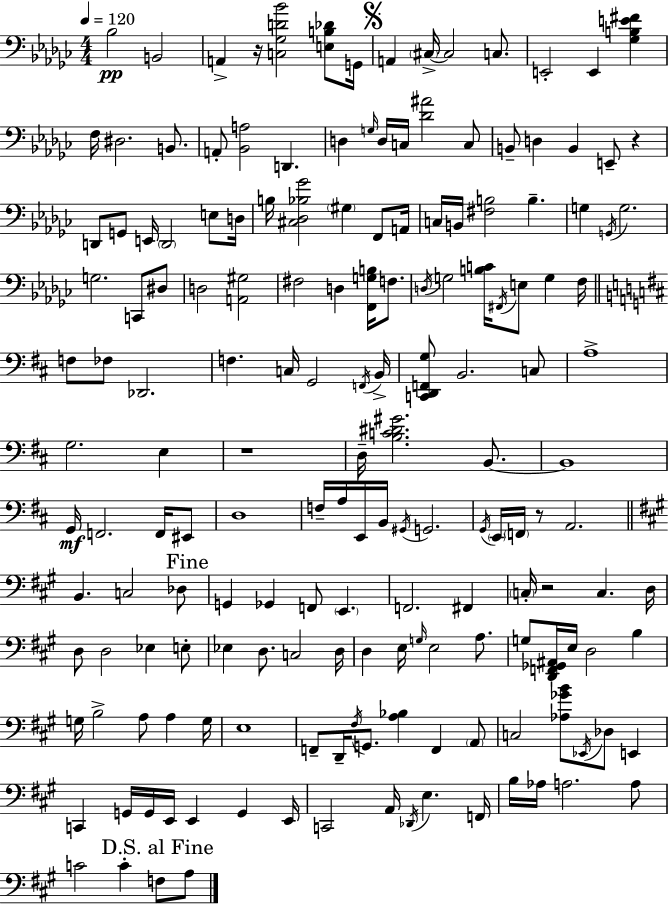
X:1
T:
M:4/4
L:1/8
Q:1/4=120
K:Ebm clef=bass
!pp!B,4 =B,,4 | !accent!=A,,2 z/2 [=C,G,=DB]4 [=E,=B,_D] =G,,/2 !segno!| =A,,2 !accent!^C,/2- ^C,4 =C,3/2 | .=E,,4 =E,,2 [G,=B,=E^F]2 |
F,/2 ^D,6 =B,,3/2 | .=A,, [B,,=A,]4 =D,,3 | =D,2 {=G,/2} =D,/2 =C,/2 [_D^A]4 =C, | !tenuto!=B,, =D,2 =B,,2 !tenuto!=E,, z2 |
=D,, =G,, =E,,/2 =D,,4 =E, =D,/2 | =B,/2 [^C,D,_B,G]4 ^G,2 F,, =A,,/2 | =C,/2 =B,,/2 [^F,=B,]4 !tenuto!=B,3 | =G,2 {/=G,,/2} =G,6 |
=G,6 =C,, ^D, | =D,4 [=A,,^G,]4 | ^F,4 =D,2 [=F,,=G,=B,]/2 =F,3/2 | {/=D,/2} =G,4 [=B,=C]/2 {/^F,,/2} =E, =G,2 =F,/2 ||
K:D clef=bass
=F, _F, _D,,6 | =F,3 =C,/2 G,,4 {/=F,,/2} !accent!B,,/2 | [=C,,D,,=F,,G,] B,,6 =C, | !accent!A,8 |
G,6 E,2 | z8 | !tenuto!D,/2 [B,=C^D^G]6 B,,3/2- | B,,8 |
!mf!G,,/2 =F,,6 =F,,/2 ^E,, | D,8 | !tenuto!=F,/2 A,/2 E,,/2 B,,/2 {/^G,,/2} =G,,6 | {/G,,/2} E,,/2 =F,,/2 z A,,6 ||
K:A clef=bass
B,,3 =C,4 _D, "^Fine"| =G,,2 _G,,2 =F,, E,,3 | =F,,6 ^F,,2 | .=C,/2 z4 =C,3 D,/2 |
D, D,4 _E,2 .=E, | _E,2 D,3/2 =C,4 D,/2 | D,2 E,/2 {=G,/2} E,4 A,3/2 | =G, [D,,=F,,_G,,^A,,]/2 E,/2 D,4 B,2 |
=G,/2 !accent!B,4 A, A,2 =G,/2 | E,8 | !tenuto!=F,, !tenuto!D,,/2 {/^F,/2} =G,,3/2 [A,_B,]2 =F,,2 A,, | =C,4 [_A,_GB] {/_E,,/2} _D, =E,,2 |
=C,,2 =G,,/2 =G,,/2 E,,/2 E,,2 =G,,2 E,,/2 | =C,,4 A,,/2 {/_D,,/2} E,3 =F,,/2 | B,/2 _A,/2 =A,6 =A, | =C4 .=C2 =F, A, "^D.S. al Fine"|]